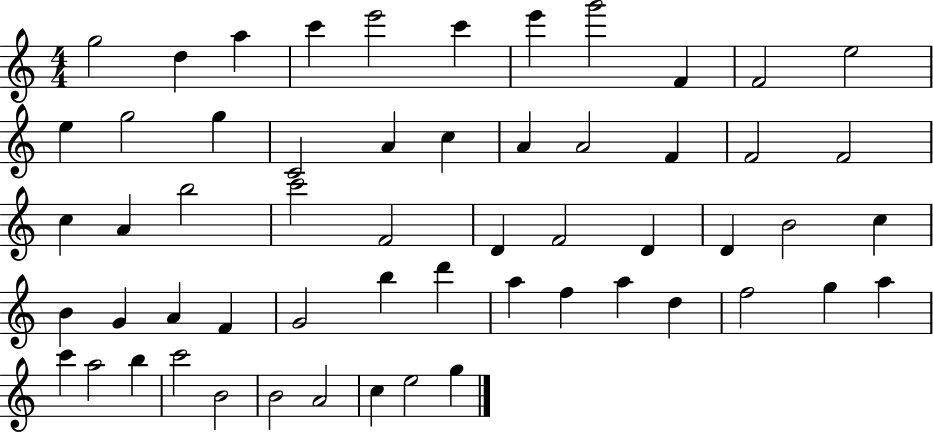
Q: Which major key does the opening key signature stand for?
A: C major